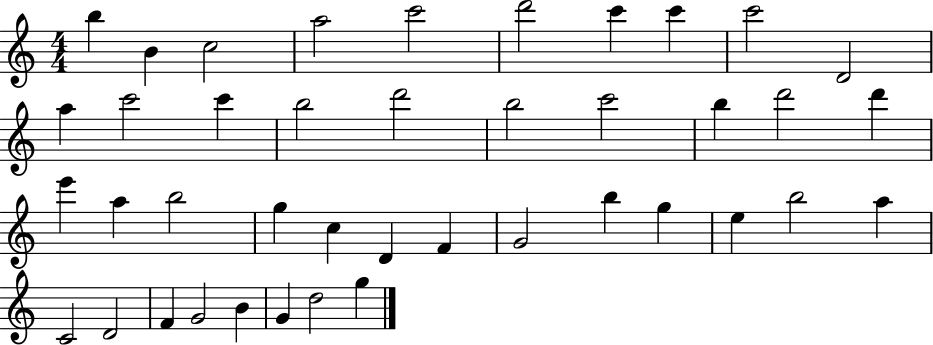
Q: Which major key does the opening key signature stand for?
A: C major